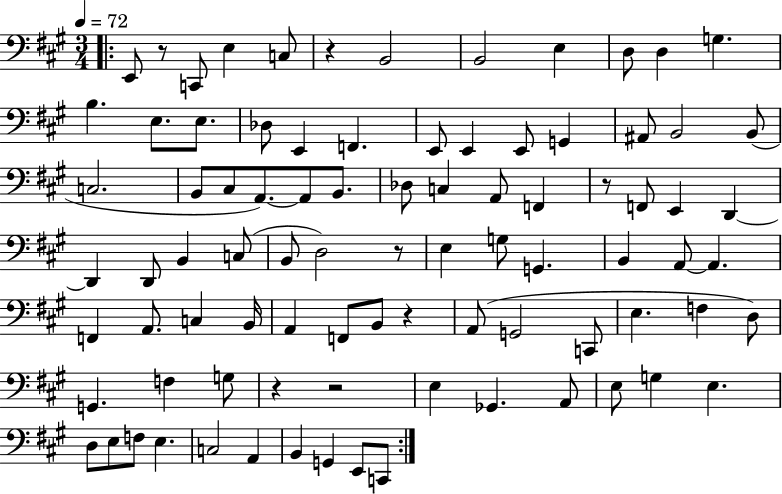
E2/e R/e C2/e E3/q C3/e R/q B2/h B2/h E3/q D3/e D3/q G3/q. B3/q. E3/e. E3/e. Db3/e E2/q F2/q. E2/e E2/q E2/e G2/q A#2/e B2/h B2/e C3/h. B2/e C#3/e A2/e. A2/e B2/e. Db3/e C3/q A2/e F2/q R/e F2/e E2/q D2/q D2/q D2/e B2/q C3/e B2/e D3/h R/e E3/q G3/e G2/q. B2/q A2/e A2/q. F2/q A2/e. C3/q B2/s A2/q F2/e B2/e R/q A2/e G2/h C2/e E3/q. F3/q D3/e G2/q. F3/q G3/e R/q R/h E3/q Gb2/q. A2/e E3/e G3/q E3/q. D3/e E3/e F3/e E3/q. C3/h A2/q B2/q G2/q E2/e C2/e